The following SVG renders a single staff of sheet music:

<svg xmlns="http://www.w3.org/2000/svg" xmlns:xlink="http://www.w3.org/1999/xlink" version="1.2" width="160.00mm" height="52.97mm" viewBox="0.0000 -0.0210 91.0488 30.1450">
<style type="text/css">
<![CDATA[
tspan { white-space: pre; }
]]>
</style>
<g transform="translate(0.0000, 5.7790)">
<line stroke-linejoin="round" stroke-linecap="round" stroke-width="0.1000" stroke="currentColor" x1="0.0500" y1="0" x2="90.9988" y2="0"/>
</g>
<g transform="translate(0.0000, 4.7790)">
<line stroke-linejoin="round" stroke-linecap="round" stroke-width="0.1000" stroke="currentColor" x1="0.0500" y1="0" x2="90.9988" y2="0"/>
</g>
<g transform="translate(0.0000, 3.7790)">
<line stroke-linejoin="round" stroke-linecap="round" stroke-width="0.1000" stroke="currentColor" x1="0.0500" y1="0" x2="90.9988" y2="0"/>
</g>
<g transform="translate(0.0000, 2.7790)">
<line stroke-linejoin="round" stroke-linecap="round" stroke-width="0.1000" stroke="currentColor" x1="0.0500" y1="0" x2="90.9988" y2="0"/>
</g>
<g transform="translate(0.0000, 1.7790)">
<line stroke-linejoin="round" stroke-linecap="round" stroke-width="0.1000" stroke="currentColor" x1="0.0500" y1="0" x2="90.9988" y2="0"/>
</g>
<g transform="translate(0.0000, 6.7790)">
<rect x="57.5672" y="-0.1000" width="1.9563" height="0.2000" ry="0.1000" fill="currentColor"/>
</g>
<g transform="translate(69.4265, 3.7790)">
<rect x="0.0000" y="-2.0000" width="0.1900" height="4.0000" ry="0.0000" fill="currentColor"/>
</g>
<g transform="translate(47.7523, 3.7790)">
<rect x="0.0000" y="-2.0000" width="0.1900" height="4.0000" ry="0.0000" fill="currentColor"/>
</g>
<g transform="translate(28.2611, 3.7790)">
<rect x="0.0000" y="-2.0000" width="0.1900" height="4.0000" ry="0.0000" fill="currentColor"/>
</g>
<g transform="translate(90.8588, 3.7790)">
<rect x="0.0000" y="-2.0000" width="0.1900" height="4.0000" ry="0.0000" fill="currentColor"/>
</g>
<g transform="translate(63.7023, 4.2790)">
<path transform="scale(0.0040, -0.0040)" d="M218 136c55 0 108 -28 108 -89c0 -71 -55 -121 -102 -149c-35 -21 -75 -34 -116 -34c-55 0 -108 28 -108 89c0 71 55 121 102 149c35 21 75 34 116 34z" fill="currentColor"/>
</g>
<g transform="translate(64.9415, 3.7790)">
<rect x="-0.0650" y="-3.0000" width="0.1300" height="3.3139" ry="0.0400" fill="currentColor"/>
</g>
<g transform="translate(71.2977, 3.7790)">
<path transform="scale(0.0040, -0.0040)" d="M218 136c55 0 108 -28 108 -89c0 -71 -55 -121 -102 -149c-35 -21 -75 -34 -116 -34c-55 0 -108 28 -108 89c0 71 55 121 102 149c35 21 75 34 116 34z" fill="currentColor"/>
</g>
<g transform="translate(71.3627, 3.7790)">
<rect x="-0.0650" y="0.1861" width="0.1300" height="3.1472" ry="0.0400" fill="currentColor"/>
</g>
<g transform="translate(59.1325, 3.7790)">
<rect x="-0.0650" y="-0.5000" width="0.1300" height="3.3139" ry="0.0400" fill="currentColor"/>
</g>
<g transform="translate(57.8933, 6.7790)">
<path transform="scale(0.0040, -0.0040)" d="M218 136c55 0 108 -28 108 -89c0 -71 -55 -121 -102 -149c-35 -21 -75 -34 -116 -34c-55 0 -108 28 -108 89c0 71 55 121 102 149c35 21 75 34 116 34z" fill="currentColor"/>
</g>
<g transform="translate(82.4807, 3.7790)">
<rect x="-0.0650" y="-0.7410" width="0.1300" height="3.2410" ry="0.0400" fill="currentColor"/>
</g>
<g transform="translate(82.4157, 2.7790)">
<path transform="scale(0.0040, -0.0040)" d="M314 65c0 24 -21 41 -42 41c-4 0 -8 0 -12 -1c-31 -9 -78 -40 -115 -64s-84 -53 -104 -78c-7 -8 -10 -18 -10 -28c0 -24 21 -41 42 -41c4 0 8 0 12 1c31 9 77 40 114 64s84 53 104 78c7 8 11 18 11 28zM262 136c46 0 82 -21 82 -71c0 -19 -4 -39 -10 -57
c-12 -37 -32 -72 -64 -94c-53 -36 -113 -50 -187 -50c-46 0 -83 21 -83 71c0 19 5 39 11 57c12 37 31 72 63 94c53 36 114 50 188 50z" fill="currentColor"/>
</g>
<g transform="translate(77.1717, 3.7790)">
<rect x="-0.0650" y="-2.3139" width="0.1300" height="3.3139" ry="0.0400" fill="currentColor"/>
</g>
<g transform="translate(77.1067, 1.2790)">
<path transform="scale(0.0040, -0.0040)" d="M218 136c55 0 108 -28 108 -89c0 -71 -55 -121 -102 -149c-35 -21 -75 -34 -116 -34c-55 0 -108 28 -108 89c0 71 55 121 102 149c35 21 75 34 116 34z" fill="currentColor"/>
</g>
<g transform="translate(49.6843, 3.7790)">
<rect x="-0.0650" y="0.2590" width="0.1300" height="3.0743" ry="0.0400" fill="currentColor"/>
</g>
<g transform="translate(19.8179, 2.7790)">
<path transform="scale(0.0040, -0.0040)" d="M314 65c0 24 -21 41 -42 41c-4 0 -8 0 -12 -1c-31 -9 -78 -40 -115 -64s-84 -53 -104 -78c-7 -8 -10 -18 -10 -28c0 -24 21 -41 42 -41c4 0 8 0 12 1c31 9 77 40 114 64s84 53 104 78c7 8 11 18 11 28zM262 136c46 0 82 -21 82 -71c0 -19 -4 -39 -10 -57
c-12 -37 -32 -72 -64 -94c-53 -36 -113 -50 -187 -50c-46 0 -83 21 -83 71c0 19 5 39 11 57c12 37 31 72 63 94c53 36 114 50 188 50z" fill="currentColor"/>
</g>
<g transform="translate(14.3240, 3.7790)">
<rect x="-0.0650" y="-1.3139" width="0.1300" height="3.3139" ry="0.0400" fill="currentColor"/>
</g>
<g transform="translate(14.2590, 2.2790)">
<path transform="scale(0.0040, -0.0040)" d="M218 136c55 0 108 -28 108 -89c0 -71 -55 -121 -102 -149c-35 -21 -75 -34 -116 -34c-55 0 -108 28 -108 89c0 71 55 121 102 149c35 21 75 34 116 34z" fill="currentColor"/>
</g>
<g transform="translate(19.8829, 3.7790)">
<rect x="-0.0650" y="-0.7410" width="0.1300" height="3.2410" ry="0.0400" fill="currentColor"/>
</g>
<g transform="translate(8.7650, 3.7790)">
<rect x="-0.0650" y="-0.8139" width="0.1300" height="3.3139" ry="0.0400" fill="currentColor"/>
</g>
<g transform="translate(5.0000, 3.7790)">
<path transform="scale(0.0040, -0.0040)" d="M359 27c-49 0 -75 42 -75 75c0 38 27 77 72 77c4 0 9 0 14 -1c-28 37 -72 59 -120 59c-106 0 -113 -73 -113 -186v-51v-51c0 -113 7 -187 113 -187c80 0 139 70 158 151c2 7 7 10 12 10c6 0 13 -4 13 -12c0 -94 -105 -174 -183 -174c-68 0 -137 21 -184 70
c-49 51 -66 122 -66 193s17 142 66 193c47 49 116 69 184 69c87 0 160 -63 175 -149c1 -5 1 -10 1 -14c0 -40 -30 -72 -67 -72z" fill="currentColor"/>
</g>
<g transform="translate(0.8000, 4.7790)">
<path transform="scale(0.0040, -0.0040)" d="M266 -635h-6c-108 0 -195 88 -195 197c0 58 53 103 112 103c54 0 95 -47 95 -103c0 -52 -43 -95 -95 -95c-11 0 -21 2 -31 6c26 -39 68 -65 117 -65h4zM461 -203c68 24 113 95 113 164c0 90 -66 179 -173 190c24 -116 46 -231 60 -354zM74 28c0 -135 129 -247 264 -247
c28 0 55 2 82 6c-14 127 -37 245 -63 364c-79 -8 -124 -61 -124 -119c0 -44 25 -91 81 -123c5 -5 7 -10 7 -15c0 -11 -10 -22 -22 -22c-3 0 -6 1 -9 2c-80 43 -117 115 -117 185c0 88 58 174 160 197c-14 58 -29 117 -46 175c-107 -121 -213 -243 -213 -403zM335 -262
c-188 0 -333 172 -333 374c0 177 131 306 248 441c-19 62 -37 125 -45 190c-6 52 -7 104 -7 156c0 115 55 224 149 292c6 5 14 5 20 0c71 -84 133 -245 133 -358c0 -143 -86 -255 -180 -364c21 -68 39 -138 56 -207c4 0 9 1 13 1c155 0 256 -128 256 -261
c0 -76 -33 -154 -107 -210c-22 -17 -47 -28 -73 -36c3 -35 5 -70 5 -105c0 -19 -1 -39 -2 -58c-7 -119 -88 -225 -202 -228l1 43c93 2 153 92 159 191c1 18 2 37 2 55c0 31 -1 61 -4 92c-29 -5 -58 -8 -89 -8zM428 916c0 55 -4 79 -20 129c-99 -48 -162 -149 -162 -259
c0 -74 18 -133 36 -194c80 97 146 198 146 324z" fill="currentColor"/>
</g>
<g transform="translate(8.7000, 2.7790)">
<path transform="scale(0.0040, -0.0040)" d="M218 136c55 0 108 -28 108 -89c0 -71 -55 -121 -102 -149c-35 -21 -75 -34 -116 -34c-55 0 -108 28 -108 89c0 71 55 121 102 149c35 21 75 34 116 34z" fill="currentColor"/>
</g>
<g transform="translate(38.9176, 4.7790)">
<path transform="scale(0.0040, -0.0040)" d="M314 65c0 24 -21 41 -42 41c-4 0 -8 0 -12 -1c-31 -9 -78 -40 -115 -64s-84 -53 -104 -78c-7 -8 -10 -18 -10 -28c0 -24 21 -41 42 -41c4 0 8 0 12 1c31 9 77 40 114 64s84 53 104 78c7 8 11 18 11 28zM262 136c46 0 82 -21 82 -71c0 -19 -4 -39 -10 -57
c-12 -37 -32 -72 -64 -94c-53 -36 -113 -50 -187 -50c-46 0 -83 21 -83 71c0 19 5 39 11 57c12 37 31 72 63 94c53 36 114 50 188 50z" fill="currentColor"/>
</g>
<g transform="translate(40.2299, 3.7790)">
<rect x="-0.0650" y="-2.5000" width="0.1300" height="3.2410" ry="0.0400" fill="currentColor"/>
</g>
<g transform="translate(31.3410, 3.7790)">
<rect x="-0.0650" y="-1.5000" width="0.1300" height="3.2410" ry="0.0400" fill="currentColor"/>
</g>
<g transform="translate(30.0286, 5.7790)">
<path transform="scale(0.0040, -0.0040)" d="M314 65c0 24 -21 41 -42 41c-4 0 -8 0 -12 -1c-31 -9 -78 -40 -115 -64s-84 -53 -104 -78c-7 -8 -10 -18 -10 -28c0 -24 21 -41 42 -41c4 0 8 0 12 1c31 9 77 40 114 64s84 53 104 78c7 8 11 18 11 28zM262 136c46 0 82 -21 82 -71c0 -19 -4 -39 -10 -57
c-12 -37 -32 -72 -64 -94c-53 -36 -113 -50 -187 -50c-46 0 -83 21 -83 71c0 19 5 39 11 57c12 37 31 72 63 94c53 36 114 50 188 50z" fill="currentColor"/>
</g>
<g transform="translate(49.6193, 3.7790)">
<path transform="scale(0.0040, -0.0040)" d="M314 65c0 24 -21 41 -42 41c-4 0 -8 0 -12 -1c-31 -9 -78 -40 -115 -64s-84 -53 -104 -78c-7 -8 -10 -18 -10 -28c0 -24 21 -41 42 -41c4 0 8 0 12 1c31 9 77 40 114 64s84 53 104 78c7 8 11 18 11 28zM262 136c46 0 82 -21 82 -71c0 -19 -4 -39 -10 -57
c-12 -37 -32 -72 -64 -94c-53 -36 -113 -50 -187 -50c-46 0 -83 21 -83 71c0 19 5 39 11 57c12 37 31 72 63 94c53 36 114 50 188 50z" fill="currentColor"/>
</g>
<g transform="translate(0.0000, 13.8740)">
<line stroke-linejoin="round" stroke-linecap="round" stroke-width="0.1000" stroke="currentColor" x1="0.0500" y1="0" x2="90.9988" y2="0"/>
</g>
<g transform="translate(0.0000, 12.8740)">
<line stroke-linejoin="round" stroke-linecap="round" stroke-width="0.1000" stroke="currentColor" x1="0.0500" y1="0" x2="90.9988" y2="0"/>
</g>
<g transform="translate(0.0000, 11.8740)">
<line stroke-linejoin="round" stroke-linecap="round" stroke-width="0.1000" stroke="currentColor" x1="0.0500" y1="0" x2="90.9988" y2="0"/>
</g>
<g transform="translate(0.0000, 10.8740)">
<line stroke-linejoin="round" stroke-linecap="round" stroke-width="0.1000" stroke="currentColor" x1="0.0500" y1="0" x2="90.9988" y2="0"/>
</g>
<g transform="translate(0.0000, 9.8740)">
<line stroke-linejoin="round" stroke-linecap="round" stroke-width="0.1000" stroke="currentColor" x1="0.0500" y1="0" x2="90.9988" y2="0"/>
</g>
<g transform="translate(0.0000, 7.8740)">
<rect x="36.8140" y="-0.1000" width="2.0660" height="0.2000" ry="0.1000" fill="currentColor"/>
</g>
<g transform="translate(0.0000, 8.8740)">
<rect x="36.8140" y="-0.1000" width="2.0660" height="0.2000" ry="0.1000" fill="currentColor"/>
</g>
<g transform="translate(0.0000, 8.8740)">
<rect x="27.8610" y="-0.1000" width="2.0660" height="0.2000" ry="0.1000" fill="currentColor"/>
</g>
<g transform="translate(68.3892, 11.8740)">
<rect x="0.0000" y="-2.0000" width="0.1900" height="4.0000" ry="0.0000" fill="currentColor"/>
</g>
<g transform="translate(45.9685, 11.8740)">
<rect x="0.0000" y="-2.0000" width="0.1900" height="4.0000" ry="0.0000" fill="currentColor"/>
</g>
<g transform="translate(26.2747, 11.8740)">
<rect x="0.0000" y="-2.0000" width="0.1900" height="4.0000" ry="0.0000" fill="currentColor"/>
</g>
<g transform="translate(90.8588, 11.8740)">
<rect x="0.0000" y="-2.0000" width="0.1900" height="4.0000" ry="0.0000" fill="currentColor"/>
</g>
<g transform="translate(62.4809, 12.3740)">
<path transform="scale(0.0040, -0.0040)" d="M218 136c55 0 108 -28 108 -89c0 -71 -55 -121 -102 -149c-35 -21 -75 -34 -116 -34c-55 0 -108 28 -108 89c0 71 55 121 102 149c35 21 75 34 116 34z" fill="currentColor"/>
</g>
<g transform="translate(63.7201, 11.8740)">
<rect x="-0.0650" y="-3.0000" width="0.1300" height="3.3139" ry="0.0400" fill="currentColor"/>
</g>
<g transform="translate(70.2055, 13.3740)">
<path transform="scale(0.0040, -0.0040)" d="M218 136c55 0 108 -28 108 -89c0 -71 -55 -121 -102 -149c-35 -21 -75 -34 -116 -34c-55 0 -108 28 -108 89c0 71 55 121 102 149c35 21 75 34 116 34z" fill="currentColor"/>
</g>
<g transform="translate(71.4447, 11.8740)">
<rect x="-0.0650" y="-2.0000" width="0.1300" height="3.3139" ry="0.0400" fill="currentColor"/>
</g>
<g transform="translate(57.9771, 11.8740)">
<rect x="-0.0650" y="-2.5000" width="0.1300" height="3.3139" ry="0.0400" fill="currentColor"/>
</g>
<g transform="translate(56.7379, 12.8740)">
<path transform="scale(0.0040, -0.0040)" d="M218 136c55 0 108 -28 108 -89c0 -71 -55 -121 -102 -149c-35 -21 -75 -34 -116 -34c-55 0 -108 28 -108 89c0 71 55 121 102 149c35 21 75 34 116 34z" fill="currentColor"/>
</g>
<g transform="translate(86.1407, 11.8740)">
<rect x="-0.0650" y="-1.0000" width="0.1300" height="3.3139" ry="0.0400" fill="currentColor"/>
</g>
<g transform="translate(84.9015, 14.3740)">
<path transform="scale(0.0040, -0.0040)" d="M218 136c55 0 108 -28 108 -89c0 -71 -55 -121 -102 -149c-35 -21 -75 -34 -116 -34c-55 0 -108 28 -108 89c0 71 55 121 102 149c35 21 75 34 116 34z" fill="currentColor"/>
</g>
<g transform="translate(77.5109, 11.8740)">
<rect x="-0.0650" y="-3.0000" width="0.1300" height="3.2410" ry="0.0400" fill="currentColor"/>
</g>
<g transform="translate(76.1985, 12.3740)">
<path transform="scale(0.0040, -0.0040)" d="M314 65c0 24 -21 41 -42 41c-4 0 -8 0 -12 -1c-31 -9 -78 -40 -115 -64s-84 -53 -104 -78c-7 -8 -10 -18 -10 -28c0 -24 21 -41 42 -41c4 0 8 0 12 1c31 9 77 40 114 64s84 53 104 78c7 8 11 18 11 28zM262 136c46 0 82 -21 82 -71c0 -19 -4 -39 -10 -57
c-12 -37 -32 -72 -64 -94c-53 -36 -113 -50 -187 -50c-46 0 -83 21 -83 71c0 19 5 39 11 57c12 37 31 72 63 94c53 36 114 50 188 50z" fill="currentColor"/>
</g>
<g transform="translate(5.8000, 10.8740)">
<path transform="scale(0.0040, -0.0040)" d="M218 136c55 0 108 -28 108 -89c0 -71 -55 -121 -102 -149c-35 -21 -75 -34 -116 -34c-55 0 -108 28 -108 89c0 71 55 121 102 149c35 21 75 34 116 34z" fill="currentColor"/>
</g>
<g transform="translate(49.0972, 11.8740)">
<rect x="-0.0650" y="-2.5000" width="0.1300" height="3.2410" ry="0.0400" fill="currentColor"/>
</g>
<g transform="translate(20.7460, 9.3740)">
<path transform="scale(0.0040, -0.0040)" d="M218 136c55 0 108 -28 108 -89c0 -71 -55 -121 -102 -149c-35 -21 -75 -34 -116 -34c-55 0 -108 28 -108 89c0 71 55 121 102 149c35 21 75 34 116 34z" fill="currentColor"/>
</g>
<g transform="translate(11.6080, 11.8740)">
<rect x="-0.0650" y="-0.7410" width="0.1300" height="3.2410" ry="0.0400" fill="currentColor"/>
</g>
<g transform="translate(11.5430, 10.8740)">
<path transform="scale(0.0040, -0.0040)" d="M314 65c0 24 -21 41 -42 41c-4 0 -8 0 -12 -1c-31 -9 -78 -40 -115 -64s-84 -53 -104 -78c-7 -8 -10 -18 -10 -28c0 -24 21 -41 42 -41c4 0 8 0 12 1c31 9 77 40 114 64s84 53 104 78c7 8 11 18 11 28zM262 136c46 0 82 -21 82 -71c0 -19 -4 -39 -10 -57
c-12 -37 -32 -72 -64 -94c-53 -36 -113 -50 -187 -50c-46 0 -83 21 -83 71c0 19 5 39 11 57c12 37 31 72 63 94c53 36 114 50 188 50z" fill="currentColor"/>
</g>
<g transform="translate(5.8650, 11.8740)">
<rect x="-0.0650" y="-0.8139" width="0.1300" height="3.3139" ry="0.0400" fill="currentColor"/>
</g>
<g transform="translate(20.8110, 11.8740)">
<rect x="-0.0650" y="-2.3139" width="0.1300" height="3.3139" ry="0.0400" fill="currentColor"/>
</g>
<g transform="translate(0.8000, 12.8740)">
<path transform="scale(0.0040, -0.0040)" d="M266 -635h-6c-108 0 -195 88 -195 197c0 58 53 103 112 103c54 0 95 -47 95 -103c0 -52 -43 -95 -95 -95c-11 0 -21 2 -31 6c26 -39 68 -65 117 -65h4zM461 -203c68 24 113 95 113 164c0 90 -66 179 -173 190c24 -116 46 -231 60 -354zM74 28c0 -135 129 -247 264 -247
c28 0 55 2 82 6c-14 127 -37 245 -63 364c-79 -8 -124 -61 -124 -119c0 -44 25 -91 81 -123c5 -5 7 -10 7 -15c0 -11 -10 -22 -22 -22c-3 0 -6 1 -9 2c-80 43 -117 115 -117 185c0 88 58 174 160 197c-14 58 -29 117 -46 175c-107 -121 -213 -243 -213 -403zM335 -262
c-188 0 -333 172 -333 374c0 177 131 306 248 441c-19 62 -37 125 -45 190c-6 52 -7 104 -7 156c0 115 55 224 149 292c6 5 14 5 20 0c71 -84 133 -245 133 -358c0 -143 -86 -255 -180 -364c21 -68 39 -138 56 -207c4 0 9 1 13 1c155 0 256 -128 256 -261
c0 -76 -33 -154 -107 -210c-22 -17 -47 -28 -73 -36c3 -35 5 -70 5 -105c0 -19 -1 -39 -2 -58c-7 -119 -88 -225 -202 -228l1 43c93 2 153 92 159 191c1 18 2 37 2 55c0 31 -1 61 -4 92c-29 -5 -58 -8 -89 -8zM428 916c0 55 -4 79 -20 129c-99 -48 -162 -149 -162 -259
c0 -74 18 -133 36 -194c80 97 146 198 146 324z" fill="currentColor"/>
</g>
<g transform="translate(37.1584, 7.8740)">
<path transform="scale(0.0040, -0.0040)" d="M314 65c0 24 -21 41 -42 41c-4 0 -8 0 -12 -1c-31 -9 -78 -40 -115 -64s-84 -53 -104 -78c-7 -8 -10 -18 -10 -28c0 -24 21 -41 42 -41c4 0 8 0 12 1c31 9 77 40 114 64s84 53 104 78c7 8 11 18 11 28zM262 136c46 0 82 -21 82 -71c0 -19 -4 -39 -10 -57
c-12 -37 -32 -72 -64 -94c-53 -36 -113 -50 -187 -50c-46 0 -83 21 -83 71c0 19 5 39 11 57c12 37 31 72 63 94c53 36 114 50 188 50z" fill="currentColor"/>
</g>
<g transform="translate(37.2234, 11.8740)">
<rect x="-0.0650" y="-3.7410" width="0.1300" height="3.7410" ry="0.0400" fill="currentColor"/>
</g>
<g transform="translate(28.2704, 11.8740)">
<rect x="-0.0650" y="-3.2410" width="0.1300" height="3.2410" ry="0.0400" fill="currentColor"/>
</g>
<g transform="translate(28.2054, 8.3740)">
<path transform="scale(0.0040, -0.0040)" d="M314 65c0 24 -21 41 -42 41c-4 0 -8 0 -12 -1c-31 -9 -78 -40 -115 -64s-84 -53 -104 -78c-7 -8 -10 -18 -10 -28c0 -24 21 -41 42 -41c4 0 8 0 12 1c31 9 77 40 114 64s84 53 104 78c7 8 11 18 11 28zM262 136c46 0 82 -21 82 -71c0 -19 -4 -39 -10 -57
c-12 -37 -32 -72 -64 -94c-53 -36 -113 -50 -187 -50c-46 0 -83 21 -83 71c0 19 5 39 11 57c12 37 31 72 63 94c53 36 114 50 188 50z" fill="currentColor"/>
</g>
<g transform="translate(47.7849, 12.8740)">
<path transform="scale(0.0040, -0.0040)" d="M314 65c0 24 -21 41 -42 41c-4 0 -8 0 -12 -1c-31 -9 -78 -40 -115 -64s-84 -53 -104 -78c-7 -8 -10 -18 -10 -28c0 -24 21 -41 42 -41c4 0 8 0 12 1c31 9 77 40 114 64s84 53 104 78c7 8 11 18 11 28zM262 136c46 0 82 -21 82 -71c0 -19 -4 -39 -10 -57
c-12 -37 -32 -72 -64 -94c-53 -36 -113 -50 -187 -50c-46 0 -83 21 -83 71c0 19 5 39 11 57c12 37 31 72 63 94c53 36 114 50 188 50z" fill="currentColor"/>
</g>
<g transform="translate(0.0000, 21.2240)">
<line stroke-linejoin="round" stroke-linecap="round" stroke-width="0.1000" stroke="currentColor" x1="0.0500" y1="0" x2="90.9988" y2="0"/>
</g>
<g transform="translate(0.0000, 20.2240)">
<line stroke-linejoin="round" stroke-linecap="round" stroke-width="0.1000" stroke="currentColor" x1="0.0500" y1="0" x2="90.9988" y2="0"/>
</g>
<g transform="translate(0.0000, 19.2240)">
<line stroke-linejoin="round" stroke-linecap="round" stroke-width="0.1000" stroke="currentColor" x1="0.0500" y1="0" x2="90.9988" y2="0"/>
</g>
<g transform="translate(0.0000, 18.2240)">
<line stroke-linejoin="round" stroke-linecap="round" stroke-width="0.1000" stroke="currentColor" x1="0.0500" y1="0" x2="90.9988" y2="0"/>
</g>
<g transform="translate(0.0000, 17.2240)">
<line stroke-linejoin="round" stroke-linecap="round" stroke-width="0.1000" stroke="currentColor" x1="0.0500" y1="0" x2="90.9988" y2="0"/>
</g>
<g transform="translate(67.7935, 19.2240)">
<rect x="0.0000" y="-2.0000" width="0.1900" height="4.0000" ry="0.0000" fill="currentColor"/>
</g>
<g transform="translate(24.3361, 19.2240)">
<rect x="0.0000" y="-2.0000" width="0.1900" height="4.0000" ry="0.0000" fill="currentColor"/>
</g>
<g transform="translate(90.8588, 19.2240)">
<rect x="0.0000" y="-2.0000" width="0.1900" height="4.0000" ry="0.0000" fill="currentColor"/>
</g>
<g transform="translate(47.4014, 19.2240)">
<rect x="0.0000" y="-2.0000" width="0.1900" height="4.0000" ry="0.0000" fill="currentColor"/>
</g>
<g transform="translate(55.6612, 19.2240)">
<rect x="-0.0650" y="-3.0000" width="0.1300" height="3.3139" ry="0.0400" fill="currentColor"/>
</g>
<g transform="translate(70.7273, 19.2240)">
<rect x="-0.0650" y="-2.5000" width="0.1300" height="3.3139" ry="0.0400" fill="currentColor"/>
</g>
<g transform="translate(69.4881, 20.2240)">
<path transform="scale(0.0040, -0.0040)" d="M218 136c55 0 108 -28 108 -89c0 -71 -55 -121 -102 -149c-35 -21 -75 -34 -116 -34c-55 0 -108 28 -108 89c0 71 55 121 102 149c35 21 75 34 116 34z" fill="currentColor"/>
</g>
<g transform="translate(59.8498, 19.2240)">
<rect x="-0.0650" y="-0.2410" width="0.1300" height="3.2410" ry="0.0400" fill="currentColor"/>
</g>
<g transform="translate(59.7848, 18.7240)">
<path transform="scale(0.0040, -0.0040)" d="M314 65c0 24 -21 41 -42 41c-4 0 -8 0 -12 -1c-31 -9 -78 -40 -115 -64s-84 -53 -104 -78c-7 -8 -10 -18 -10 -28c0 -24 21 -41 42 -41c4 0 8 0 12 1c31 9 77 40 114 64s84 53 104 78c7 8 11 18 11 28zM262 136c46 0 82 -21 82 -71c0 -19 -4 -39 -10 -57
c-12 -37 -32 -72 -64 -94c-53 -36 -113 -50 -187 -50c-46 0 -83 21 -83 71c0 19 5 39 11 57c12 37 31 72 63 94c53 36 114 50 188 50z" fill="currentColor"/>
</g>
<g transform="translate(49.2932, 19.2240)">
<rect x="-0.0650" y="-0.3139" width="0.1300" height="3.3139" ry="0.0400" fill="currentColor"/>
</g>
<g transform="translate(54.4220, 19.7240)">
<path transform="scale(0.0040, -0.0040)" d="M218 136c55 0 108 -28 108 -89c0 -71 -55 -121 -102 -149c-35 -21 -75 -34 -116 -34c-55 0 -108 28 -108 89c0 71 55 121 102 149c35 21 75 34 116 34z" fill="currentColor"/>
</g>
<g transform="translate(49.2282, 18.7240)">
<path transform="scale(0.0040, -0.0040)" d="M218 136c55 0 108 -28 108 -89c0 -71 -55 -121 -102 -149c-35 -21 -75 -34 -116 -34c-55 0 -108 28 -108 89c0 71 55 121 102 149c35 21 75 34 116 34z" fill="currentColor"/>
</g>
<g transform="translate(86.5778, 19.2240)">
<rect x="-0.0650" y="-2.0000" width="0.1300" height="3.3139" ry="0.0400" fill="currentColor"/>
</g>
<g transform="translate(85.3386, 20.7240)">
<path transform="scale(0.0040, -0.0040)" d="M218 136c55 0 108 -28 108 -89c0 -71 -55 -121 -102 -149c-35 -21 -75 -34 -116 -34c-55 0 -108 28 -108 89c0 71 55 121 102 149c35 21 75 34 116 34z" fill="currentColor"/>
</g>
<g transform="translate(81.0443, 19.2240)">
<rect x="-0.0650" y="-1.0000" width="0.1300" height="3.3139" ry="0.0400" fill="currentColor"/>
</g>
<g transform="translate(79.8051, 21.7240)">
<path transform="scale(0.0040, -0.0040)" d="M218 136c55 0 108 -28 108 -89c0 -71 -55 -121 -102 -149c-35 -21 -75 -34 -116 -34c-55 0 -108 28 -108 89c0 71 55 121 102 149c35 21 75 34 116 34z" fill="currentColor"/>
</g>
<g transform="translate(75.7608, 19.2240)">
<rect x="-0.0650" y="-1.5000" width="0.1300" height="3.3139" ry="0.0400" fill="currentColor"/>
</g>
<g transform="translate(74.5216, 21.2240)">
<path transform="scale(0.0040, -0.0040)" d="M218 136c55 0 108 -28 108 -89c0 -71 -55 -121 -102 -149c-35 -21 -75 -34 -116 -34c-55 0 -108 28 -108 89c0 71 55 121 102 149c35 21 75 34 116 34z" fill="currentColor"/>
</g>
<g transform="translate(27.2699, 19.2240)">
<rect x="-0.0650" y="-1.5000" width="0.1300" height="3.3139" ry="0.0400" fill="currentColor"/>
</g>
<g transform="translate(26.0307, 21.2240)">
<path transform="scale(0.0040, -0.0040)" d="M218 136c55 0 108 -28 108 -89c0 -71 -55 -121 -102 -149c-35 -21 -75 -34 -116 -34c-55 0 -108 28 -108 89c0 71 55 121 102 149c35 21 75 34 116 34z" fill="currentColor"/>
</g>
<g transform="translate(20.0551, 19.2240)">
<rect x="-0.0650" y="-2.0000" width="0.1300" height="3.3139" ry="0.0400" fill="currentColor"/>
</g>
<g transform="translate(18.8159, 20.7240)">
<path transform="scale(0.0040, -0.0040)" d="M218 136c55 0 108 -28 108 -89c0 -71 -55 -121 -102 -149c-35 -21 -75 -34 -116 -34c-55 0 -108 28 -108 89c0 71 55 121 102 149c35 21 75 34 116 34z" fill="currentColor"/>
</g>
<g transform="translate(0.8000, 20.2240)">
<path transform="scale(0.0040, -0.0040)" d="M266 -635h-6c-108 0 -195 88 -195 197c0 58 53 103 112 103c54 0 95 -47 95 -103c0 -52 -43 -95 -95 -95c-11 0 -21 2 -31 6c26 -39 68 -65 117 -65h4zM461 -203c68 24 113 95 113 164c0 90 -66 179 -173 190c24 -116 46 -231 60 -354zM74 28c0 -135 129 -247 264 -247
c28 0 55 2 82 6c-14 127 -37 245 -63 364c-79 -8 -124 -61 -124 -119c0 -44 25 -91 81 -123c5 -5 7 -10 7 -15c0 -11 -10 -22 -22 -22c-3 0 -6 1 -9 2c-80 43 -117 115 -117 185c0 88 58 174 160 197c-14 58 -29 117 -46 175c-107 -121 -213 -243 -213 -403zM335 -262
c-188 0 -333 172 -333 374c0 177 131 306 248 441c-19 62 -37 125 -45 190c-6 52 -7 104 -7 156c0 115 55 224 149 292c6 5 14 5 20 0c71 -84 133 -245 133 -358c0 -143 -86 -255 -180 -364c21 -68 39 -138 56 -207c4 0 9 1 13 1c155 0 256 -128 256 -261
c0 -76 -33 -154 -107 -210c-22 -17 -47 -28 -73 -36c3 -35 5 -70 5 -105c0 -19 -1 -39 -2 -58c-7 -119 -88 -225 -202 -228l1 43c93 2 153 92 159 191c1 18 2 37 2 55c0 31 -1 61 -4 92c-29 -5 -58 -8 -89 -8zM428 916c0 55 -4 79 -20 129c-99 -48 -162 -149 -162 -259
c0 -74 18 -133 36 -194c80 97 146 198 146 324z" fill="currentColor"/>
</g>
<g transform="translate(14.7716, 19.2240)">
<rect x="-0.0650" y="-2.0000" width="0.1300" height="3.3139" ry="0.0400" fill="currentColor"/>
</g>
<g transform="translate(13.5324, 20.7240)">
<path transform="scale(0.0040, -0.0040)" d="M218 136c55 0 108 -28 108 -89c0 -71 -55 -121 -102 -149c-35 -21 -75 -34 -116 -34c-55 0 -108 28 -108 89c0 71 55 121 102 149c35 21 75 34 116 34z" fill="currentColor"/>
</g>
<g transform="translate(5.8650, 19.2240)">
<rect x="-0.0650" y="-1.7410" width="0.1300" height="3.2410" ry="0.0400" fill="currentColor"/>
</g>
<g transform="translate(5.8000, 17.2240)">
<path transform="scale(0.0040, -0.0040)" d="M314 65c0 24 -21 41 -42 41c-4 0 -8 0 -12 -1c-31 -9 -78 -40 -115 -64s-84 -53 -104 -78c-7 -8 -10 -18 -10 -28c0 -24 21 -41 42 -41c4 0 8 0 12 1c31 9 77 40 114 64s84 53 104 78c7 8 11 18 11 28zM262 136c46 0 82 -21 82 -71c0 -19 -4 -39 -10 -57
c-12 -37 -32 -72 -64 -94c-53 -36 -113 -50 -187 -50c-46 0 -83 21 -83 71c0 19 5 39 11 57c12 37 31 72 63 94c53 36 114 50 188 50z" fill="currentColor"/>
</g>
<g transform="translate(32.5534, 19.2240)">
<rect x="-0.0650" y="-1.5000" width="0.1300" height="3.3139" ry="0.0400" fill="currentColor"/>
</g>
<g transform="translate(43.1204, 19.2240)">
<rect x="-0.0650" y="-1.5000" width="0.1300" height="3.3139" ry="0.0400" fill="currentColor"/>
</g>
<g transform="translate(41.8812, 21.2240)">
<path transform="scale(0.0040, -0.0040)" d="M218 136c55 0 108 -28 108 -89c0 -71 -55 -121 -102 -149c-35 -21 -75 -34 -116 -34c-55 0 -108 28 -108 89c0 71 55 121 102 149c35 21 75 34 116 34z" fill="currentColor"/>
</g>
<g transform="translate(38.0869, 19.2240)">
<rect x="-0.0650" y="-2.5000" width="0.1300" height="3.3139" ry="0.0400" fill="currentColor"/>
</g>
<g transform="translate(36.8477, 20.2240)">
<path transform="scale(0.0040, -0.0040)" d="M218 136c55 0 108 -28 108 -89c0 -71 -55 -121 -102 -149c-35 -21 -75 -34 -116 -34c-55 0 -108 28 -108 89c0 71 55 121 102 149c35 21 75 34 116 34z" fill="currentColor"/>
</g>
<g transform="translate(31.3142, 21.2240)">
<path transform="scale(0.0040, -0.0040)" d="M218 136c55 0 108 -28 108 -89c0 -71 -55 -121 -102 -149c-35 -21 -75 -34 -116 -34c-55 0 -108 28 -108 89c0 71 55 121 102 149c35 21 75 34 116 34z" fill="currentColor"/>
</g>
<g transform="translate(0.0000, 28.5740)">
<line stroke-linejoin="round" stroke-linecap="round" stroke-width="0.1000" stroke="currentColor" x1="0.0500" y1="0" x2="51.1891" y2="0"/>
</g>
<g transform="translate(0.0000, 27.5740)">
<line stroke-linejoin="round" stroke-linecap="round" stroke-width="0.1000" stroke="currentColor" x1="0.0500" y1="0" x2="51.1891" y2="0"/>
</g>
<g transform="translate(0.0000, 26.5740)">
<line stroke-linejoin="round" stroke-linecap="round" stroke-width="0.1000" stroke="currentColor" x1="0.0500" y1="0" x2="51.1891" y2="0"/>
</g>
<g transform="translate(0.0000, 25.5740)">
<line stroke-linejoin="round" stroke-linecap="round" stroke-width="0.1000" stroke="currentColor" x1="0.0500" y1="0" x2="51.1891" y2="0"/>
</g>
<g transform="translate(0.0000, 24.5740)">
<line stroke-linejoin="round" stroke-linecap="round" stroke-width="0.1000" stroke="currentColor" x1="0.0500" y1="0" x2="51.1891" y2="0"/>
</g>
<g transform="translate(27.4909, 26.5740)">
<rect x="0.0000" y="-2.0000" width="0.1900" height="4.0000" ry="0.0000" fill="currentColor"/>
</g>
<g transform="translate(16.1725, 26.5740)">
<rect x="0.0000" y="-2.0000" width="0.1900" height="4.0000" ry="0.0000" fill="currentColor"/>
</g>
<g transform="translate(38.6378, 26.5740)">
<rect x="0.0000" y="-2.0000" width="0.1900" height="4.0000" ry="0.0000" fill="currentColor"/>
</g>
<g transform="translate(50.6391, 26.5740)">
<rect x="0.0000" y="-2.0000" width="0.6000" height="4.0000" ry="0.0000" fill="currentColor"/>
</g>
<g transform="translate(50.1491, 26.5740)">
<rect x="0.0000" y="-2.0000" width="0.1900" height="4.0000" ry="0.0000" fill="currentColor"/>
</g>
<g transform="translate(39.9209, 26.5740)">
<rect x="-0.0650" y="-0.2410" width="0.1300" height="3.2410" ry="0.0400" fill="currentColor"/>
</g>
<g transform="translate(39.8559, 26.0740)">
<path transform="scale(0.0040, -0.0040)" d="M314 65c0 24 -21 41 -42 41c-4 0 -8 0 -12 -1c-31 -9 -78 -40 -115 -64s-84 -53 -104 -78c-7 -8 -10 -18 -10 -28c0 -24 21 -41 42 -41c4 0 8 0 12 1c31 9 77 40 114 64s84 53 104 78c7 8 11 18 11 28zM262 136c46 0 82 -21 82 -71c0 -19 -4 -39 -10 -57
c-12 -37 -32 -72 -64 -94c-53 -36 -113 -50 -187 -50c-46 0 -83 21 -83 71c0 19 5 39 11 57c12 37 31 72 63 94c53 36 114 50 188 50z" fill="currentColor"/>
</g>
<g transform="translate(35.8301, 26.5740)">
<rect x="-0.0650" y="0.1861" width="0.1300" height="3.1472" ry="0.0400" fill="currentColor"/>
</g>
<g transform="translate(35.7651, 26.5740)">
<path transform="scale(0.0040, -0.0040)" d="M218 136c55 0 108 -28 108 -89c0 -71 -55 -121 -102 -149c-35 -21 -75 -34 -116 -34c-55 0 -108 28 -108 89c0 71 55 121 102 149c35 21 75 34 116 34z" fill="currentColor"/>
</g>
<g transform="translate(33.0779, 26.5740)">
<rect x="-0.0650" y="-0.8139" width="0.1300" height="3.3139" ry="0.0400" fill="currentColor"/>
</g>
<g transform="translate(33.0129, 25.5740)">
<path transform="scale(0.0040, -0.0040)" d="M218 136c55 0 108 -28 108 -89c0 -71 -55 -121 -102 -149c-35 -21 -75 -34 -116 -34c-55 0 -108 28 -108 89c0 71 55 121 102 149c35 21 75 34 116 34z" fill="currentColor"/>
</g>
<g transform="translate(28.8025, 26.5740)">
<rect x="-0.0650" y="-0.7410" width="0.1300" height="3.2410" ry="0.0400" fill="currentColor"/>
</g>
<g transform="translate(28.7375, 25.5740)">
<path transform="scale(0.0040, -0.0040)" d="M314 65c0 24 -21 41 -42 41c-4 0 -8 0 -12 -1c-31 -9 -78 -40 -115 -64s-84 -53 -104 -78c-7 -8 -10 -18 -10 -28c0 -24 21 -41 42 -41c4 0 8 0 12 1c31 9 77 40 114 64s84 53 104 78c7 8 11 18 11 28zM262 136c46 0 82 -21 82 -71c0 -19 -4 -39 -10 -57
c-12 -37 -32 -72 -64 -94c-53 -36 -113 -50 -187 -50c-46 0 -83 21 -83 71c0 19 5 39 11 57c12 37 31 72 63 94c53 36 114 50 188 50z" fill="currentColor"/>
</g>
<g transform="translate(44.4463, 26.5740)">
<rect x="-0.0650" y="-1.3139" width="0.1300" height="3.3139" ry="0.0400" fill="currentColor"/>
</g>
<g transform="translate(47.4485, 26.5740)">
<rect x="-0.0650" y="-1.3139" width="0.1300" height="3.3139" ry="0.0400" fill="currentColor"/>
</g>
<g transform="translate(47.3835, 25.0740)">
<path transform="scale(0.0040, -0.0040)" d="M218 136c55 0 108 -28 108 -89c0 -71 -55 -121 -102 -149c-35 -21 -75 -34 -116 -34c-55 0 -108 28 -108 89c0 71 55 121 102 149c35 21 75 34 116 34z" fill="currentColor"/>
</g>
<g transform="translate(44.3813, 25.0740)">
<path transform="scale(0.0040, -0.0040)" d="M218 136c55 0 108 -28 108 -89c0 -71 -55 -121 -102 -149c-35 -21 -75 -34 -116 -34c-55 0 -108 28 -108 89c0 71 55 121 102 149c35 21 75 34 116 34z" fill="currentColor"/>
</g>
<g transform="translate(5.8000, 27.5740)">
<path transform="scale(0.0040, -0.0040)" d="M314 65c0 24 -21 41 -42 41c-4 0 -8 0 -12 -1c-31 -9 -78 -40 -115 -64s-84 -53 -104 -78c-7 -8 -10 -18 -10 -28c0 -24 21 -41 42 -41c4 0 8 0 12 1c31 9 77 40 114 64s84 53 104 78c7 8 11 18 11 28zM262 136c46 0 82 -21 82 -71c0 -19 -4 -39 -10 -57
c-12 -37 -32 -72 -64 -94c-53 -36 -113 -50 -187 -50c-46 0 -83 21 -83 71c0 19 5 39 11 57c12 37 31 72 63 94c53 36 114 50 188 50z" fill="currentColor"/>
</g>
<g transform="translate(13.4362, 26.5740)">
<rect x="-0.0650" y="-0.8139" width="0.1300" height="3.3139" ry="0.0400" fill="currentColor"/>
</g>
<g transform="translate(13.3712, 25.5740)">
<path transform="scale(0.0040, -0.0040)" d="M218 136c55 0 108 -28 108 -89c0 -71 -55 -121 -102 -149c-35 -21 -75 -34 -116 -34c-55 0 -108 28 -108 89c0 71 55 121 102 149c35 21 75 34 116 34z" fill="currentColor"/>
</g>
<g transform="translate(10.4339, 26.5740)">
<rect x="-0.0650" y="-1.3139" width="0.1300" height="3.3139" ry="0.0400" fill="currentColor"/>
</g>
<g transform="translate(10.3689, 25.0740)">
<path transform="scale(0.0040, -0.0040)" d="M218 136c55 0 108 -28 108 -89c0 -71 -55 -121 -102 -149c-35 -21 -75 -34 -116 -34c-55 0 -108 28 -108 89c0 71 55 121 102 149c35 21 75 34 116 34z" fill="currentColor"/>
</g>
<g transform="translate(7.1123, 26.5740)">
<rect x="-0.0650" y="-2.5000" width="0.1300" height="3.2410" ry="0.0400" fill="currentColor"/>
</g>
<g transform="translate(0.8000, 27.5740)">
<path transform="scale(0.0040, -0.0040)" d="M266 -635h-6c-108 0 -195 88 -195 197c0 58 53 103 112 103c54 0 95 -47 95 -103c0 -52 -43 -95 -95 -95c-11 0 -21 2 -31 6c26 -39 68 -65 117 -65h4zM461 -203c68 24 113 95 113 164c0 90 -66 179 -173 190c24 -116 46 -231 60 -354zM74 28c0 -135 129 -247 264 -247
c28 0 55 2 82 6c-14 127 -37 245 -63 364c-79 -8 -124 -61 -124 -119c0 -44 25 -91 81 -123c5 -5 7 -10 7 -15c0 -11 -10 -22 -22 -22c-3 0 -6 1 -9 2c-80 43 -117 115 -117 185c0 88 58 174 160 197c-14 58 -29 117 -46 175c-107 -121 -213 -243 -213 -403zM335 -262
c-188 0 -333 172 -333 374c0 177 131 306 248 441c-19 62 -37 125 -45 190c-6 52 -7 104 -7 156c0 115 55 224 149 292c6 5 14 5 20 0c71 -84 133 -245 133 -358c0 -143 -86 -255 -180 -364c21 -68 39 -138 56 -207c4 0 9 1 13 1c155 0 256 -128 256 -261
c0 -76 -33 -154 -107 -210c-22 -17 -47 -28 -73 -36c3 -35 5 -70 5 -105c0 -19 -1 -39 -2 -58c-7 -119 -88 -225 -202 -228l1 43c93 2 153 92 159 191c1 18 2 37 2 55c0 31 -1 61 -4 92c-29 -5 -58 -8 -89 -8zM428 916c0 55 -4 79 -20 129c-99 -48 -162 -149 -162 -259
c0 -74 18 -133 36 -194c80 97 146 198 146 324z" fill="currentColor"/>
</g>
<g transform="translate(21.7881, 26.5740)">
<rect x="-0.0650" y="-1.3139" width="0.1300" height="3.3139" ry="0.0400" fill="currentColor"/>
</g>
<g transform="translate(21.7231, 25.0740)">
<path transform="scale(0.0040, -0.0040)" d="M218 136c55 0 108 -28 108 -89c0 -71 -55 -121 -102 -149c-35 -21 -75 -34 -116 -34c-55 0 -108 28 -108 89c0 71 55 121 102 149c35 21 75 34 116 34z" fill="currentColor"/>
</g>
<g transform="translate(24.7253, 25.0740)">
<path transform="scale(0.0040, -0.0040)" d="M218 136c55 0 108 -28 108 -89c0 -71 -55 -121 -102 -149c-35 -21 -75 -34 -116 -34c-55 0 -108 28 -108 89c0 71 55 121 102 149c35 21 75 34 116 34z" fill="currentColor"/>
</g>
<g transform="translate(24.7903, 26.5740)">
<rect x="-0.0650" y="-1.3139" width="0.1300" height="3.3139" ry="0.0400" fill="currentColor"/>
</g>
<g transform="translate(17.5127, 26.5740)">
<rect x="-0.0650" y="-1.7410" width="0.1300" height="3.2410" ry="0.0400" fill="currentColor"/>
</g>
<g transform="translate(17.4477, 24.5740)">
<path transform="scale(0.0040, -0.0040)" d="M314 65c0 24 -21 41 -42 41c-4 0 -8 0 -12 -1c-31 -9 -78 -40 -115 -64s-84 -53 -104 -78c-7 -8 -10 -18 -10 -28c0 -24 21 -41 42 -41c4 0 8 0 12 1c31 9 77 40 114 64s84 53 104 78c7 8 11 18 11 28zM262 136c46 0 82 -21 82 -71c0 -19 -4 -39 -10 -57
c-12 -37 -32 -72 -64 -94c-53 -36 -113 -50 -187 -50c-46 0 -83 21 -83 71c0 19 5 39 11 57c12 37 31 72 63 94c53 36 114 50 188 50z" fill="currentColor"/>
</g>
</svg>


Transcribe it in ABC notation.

X:1
T:
M:C
L:1/8
K:C
d2 e2 d4 | E4 G4 | B4 C2 A2 | B2 g2 d4 |
d2 d4 g2 | b4 c'4 | G4 G2 A2 | F2 A4 D2 |
f4 F2 F2 | E2 E2 G2 E2 | c2 A2 c4 | G2 E2 D2 F2 |
G4 e2 d2 | f4 e2 e2 | d4 d2 B2 | c4 e2 e2 |]